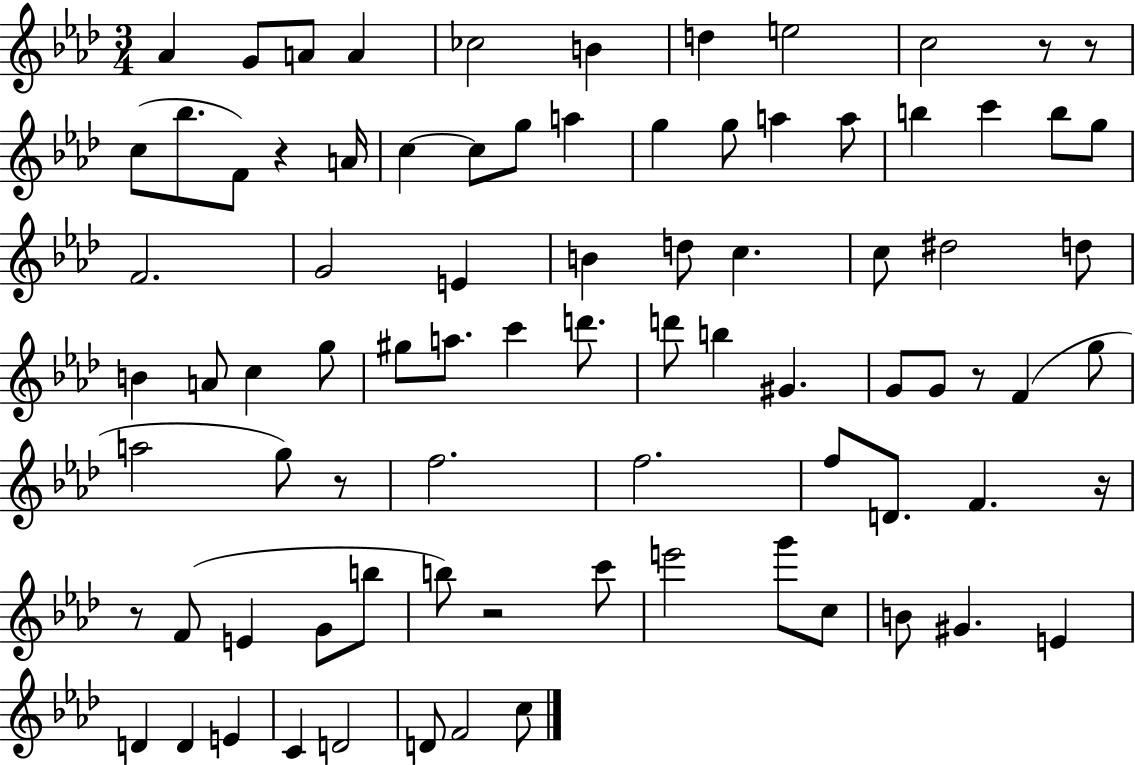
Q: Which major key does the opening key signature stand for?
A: Ab major